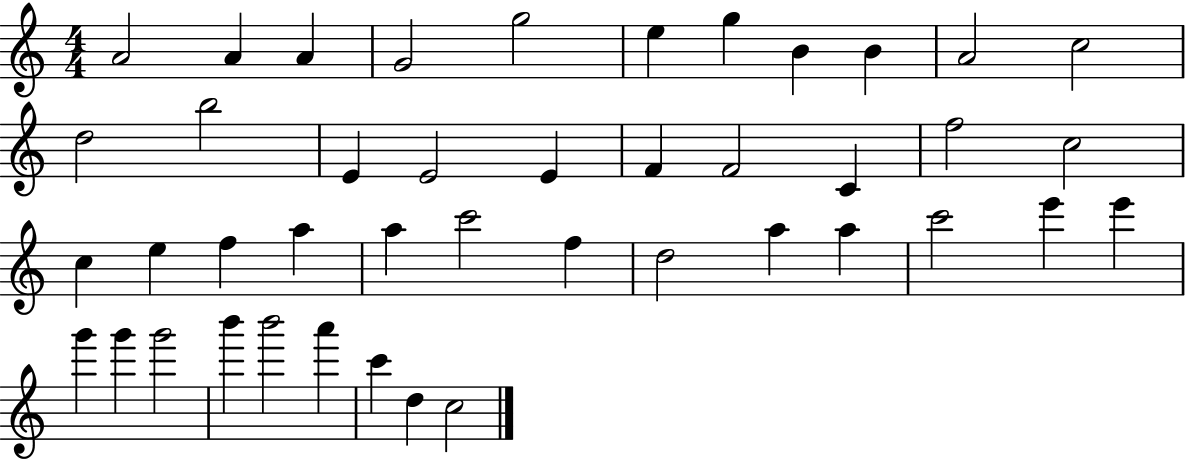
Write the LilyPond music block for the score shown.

{
  \clef treble
  \numericTimeSignature
  \time 4/4
  \key c \major
  a'2 a'4 a'4 | g'2 g''2 | e''4 g''4 b'4 b'4 | a'2 c''2 | \break d''2 b''2 | e'4 e'2 e'4 | f'4 f'2 c'4 | f''2 c''2 | \break c''4 e''4 f''4 a''4 | a''4 c'''2 f''4 | d''2 a''4 a''4 | c'''2 e'''4 e'''4 | \break g'''4 g'''4 g'''2 | b'''4 b'''2 a'''4 | c'''4 d''4 c''2 | \bar "|."
}